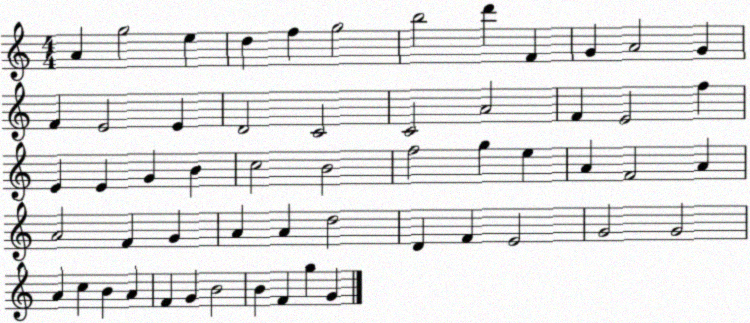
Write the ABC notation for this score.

X:1
T:
M:4/4
L:1/8
K:C
A2 g4 e2 | d2 f2 g4 | b4 d'2 F2 | G2 A4 G2 |
F2 E4 E2 | D4 C4 | C4 A4 | F2 E4 f2 |
E2 E2 G2 B2 | c4 B4 | f4 g2 e2 | A2 F4 A2 |
A4 F2 G2 | A2 A2 d4 | D2 F2 E4 | G4 G4 |
A2 c2 B2 A2 | F2 G2 B4 | B2 F2 g2 G2 |]